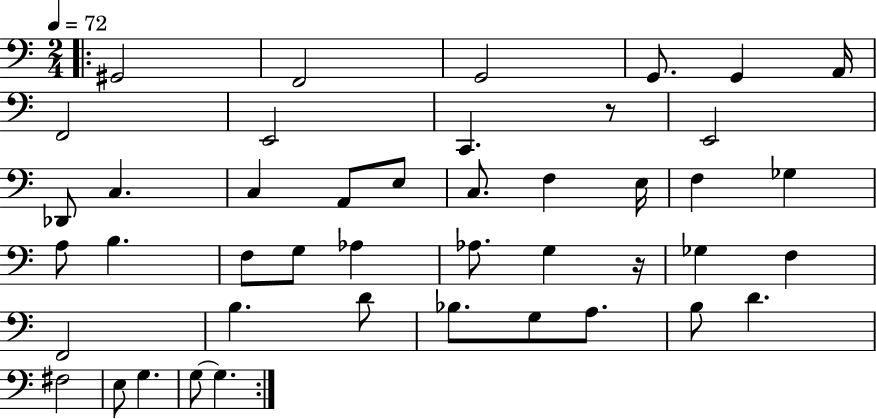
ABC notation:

X:1
T:
M:2/4
L:1/8
Q:1/4=72
K:C clef=bass
|: ^G,,4 | F,,4 | G,,4 | G,,3/2 G,,2 A,,/2 |
F,,4 | E,,4 | C,,3 z | E,,4 |
_D,, C,3 | C,2 A,, E, | C,3/2 F,2 E,/2 | F,2 _G,2 |
A, B,3 | F, G, _A,2 | _A,3/2 G,2 z/2 | _G,2 F,2 |
F,,4 | B,3 D | _B,3/2 G, A,3/2 | B, D3 |
^F,4 | E, G,3 | G,- G,3 :|